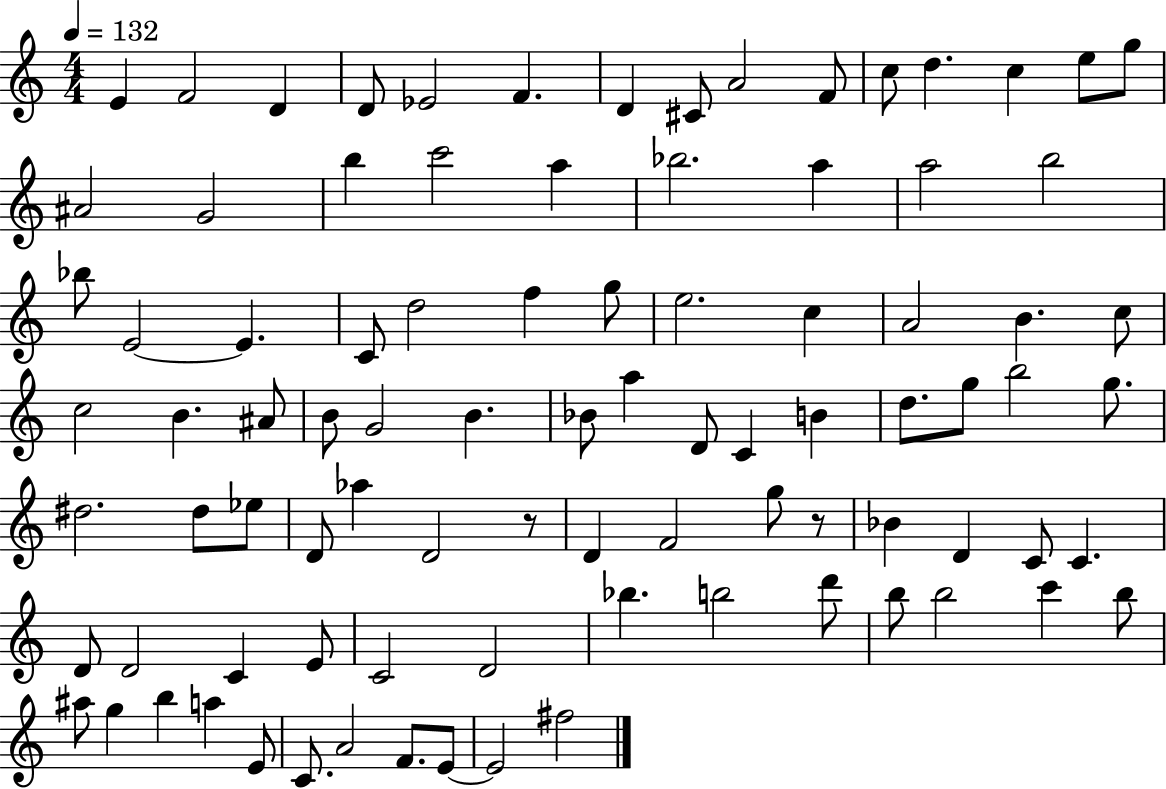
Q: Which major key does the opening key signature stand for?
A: C major